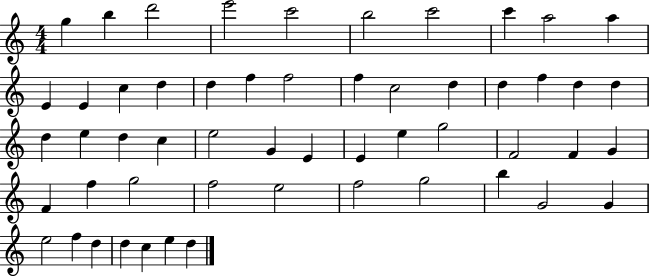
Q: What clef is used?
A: treble